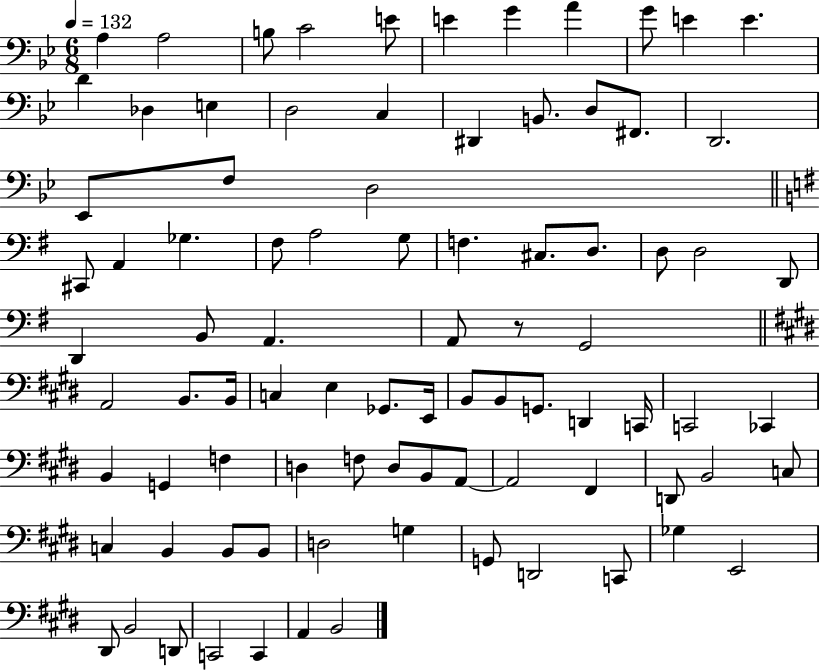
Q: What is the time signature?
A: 6/8